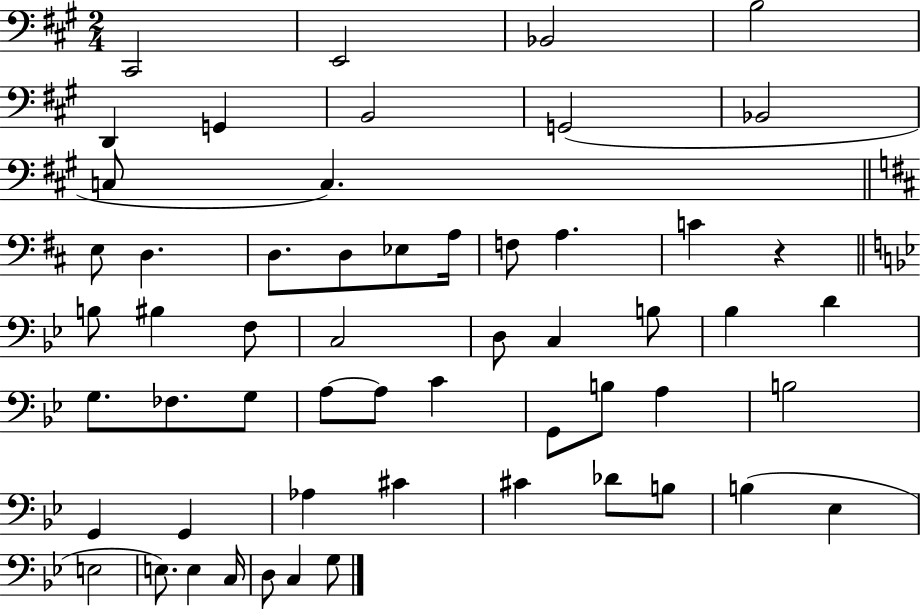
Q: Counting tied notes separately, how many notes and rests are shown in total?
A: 56